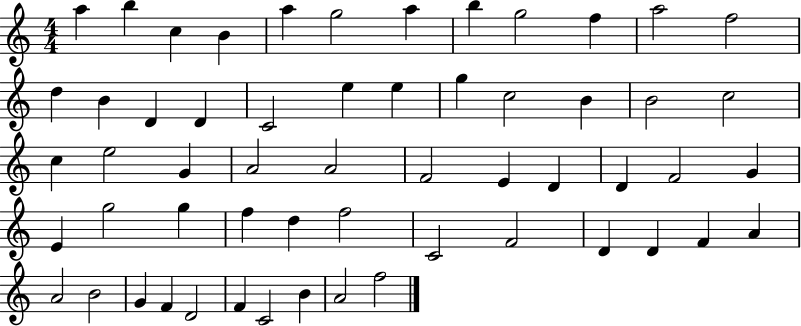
A5/q B5/q C5/q B4/q A5/q G5/h A5/q B5/q G5/h F5/q A5/h F5/h D5/q B4/q D4/q D4/q C4/h E5/q E5/q G5/q C5/h B4/q B4/h C5/h C5/q E5/h G4/q A4/h A4/h F4/h E4/q D4/q D4/q F4/h G4/q E4/q G5/h G5/q F5/q D5/q F5/h C4/h F4/h D4/q D4/q F4/q A4/q A4/h B4/h G4/q F4/q D4/h F4/q C4/h B4/q A4/h F5/h